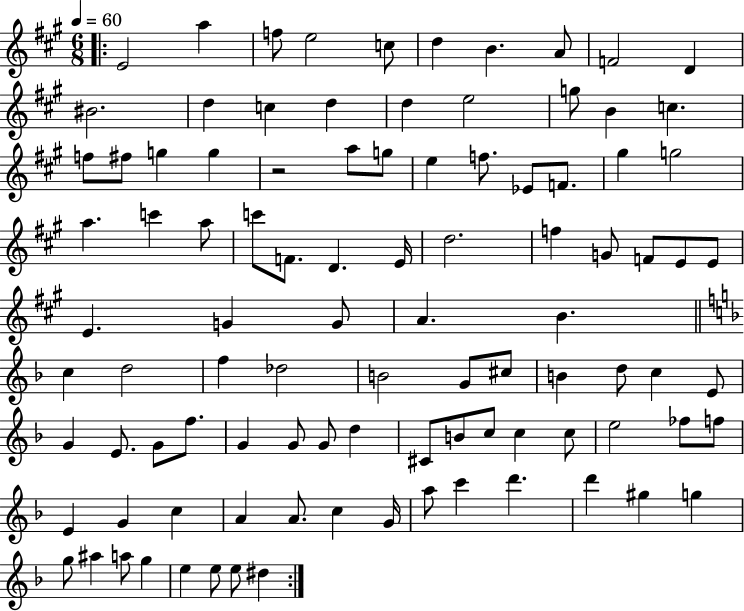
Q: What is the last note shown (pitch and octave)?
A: D#5